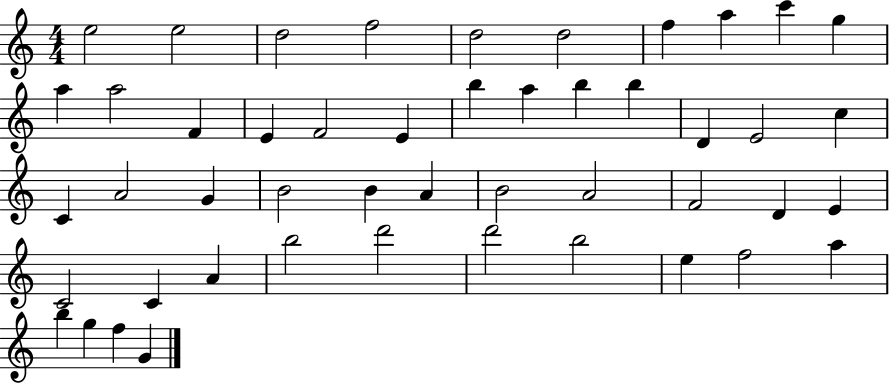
E5/h E5/h D5/h F5/h D5/h D5/h F5/q A5/q C6/q G5/q A5/q A5/h F4/q E4/q F4/h E4/q B5/q A5/q B5/q B5/q D4/q E4/h C5/q C4/q A4/h G4/q B4/h B4/q A4/q B4/h A4/h F4/h D4/q E4/q C4/h C4/q A4/q B5/h D6/h D6/h B5/h E5/q F5/h A5/q B5/q G5/q F5/q G4/q